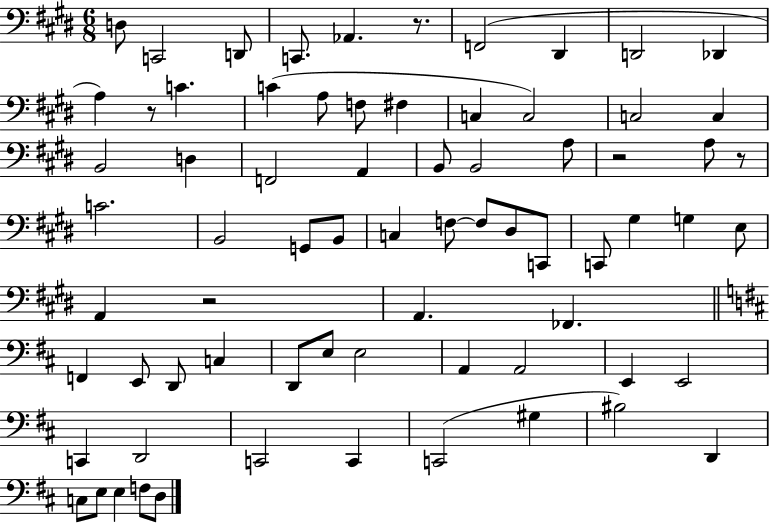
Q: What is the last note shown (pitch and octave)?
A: D3